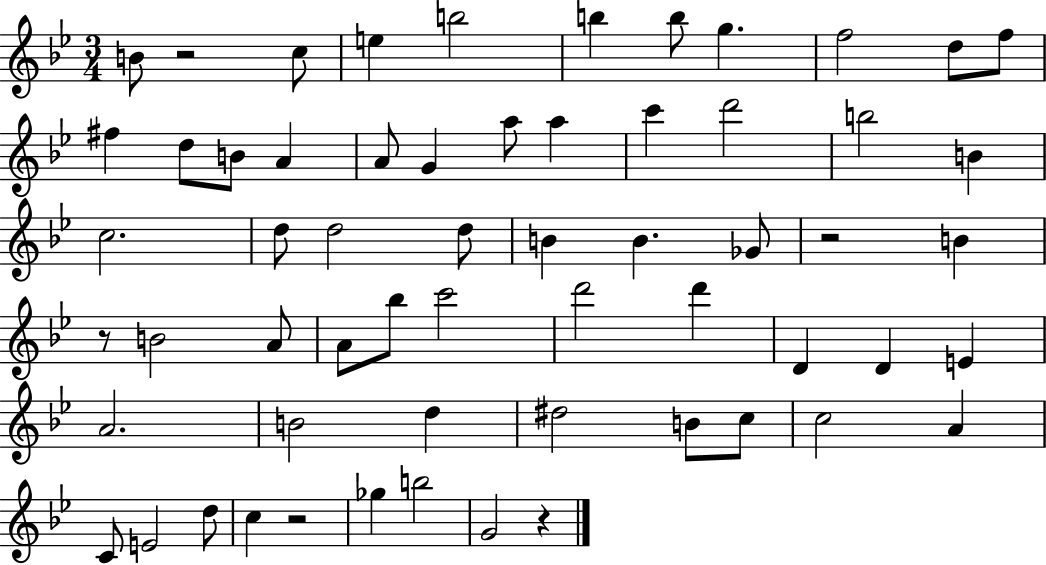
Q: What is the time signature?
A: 3/4